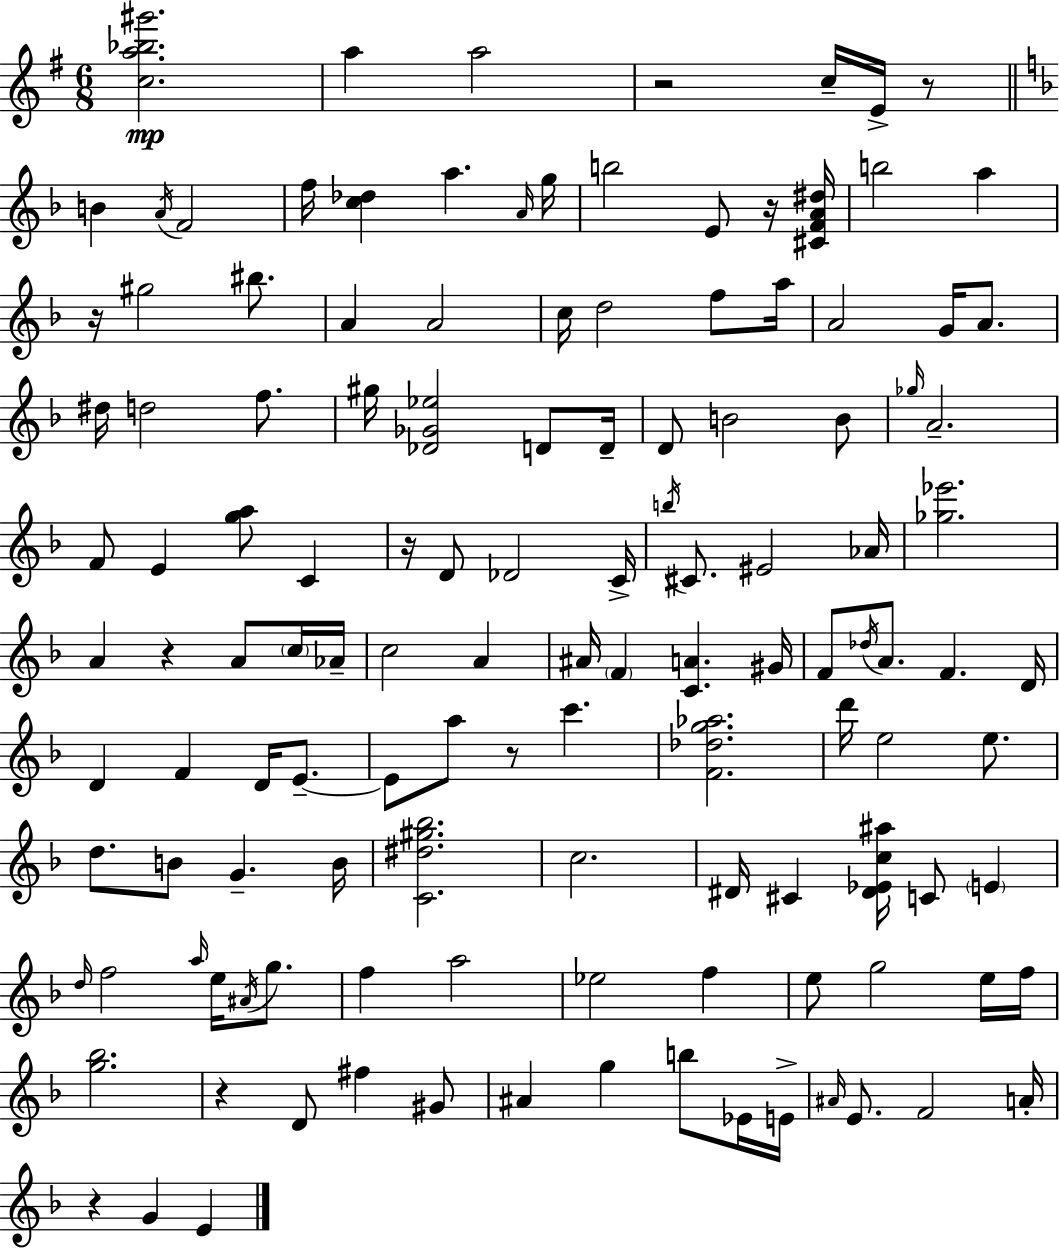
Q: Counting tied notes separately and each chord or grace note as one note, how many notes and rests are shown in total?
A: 128